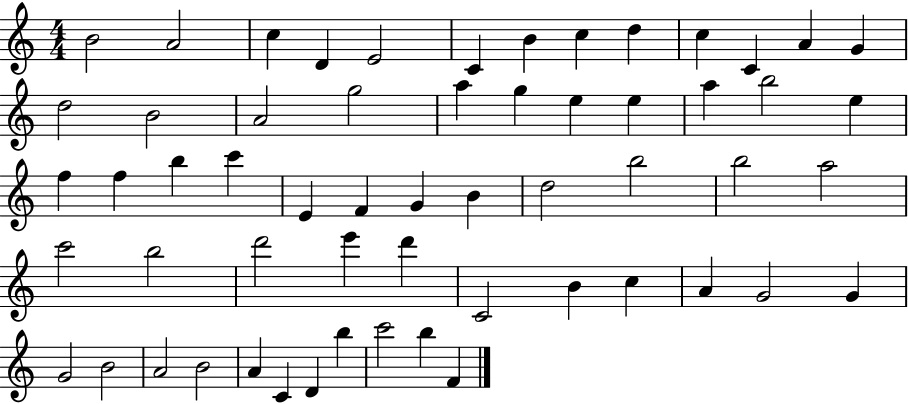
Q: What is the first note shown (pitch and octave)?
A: B4